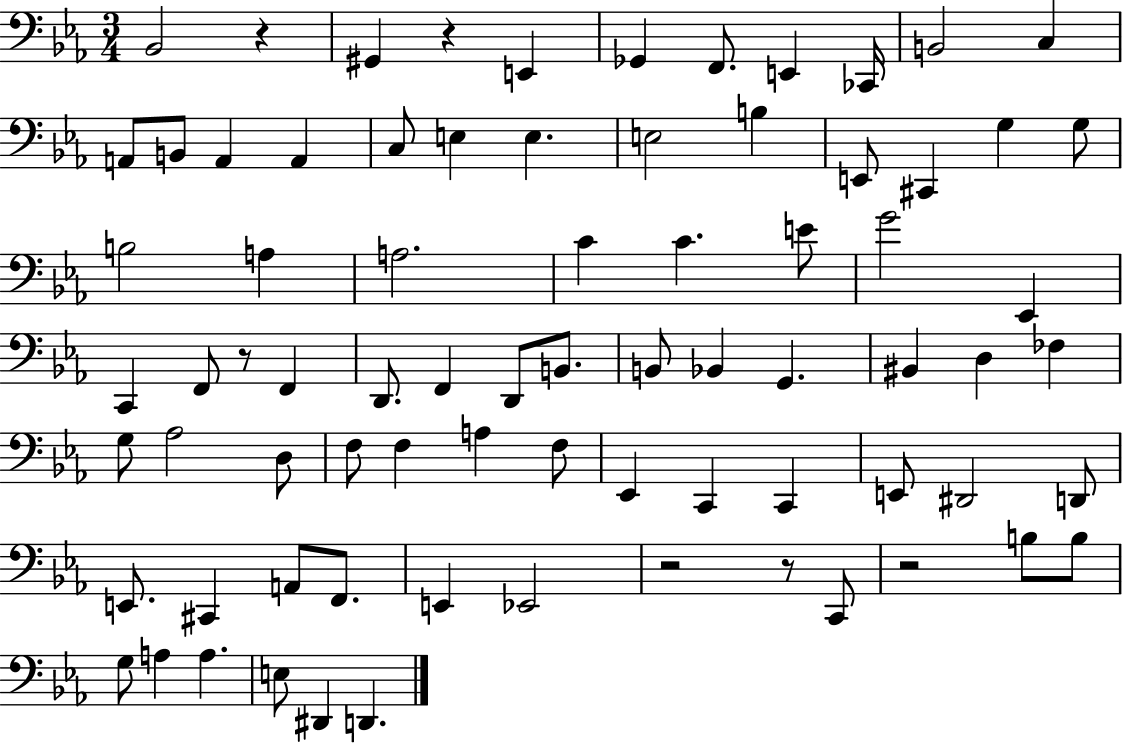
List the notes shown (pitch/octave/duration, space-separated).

Bb2/h R/q G#2/q R/q E2/q Gb2/q F2/e. E2/q Cb2/s B2/h C3/q A2/e B2/e A2/q A2/q C3/e E3/q E3/q. E3/h B3/q E2/e C#2/q G3/q G3/e B3/h A3/q A3/h. C4/q C4/q. E4/e G4/h Eb2/q C2/q F2/e R/e F2/q D2/e. F2/q D2/e B2/e. B2/e Bb2/q G2/q. B#2/q D3/q Fb3/q G3/e Ab3/h D3/e F3/e F3/q A3/q F3/e Eb2/q C2/q C2/q E2/e D#2/h D2/e E2/e. C#2/q A2/e F2/e. E2/q Eb2/h R/h R/e C2/e R/h B3/e B3/e G3/e A3/q A3/q. E3/e D#2/q D2/q.